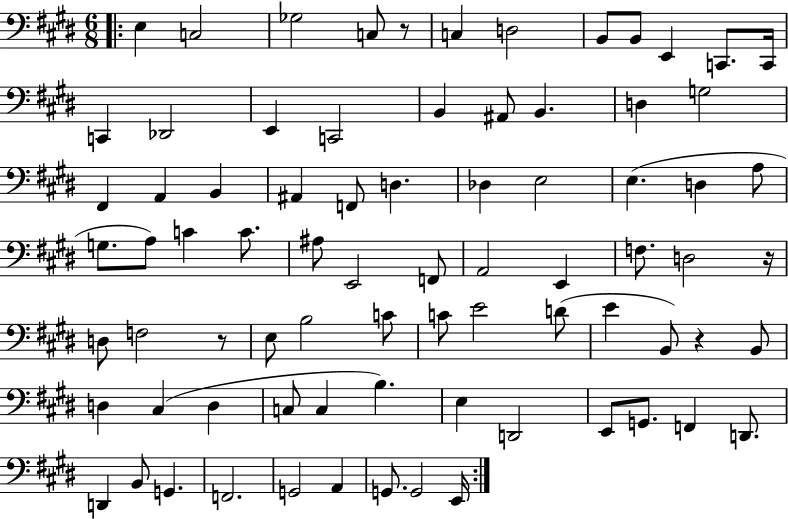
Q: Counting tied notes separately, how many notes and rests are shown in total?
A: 78